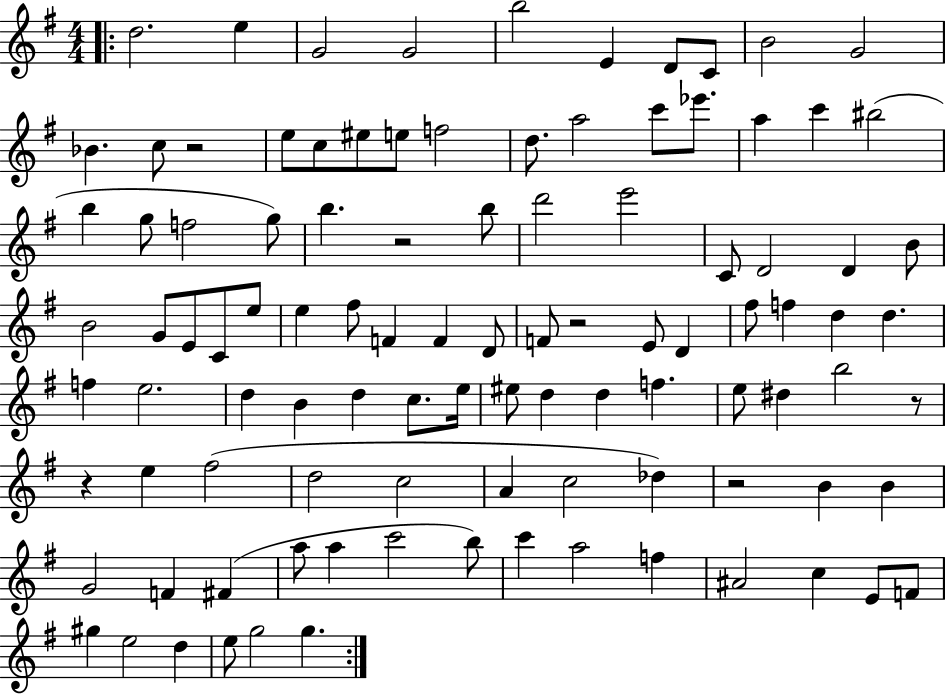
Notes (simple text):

D5/h. E5/q G4/h G4/h B5/h E4/q D4/e C4/e B4/h G4/h Bb4/q. C5/e R/h E5/e C5/e E#5/e E5/e F5/h D5/e. A5/h C6/e Eb6/e. A5/q C6/q B#5/h B5/q G5/e F5/h G5/e B5/q. R/h B5/e D6/h E6/h C4/e D4/h D4/q B4/e B4/h G4/e E4/e C4/e E5/e E5/q F#5/e F4/q F4/q D4/e F4/e R/h E4/e D4/q F#5/e F5/q D5/q D5/q. F5/q E5/h. D5/q B4/q D5/q C5/e. E5/s E#5/e D5/q D5/q F5/q. E5/e D#5/q B5/h R/e R/q E5/q F#5/h D5/h C5/h A4/q C5/h Db5/q R/h B4/q B4/q G4/h F4/q F#4/q A5/e A5/q C6/h B5/e C6/q A5/h F5/q A#4/h C5/q E4/e F4/e G#5/q E5/h D5/q E5/e G5/h G5/q.